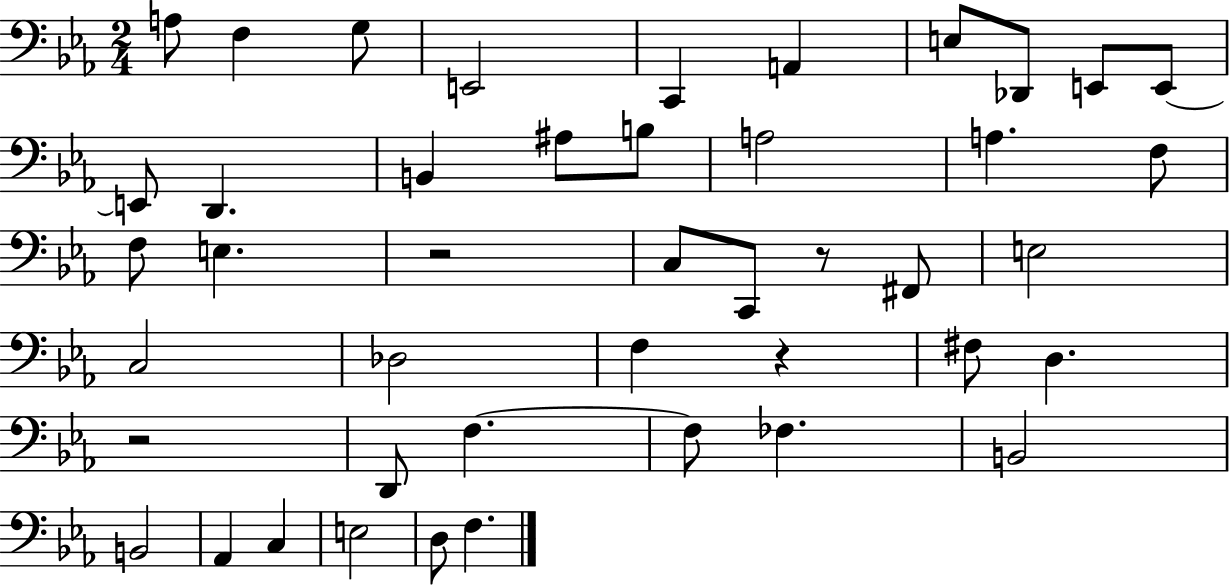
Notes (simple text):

A3/e F3/q G3/e E2/h C2/q A2/q E3/e Db2/e E2/e E2/e E2/e D2/q. B2/q A#3/e B3/e A3/h A3/q. F3/e F3/e E3/q. R/h C3/e C2/e R/e F#2/e E3/h C3/h Db3/h F3/q R/q F#3/e D3/q. R/h D2/e F3/q. F3/e Fb3/q. B2/h B2/h Ab2/q C3/q E3/h D3/e F3/q.